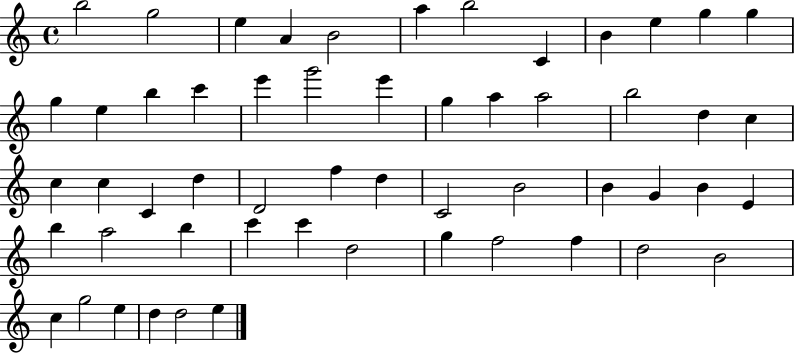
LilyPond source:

{
  \clef treble
  \time 4/4
  \defaultTimeSignature
  \key c \major
  b''2 g''2 | e''4 a'4 b'2 | a''4 b''2 c'4 | b'4 e''4 g''4 g''4 | \break g''4 e''4 b''4 c'''4 | e'''4 g'''2 e'''4 | g''4 a''4 a''2 | b''2 d''4 c''4 | \break c''4 c''4 c'4 d''4 | d'2 f''4 d''4 | c'2 b'2 | b'4 g'4 b'4 e'4 | \break b''4 a''2 b''4 | c'''4 c'''4 d''2 | g''4 f''2 f''4 | d''2 b'2 | \break c''4 g''2 e''4 | d''4 d''2 e''4 | \bar "|."
}